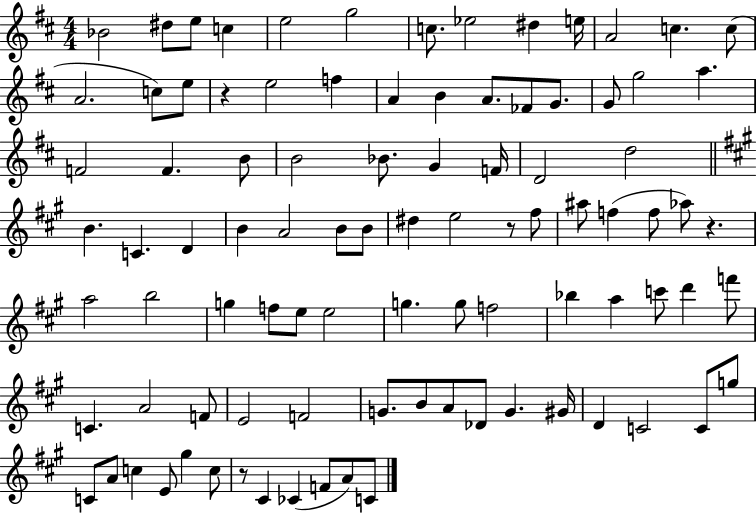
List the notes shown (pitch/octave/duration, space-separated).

Bb4/h D#5/e E5/e C5/q E5/h G5/h C5/e. Eb5/h D#5/q E5/s A4/h C5/q. C5/e A4/h. C5/e E5/e R/q E5/h F5/q A4/q B4/q A4/e. Fb4/e G4/e. G4/e G5/h A5/q. F4/h F4/q. B4/e B4/h Bb4/e. G4/q F4/s D4/h D5/h B4/q. C4/q. D4/q B4/q A4/h B4/e B4/e D#5/q E5/h R/e F#5/e A#5/e F5/q F5/e Ab5/e R/q. A5/h B5/h G5/q F5/e E5/e E5/h G5/q. G5/e F5/h Bb5/q A5/q C6/e D6/q F6/e C4/q. A4/h F4/e E4/h F4/h G4/e. B4/e A4/e Db4/e G4/q. G#4/s D4/q C4/h C4/e G5/e C4/e A4/e C5/q E4/e G#5/q C5/e R/e C#4/q Cb4/q F4/e A4/e C4/e